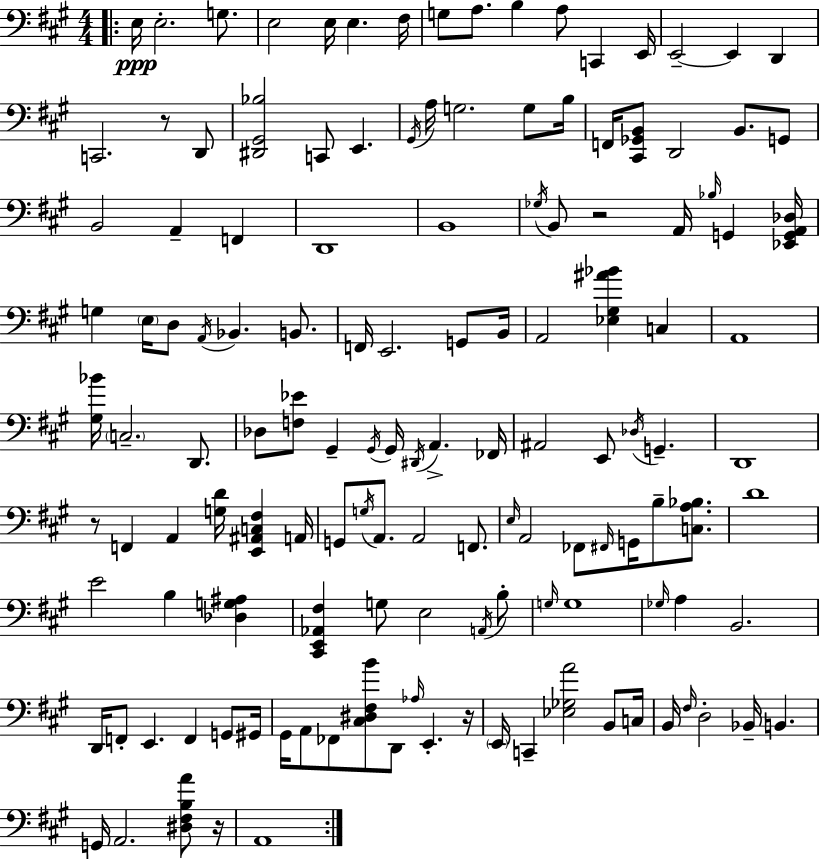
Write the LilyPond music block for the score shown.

{
  \clef bass
  \numericTimeSignature
  \time 4/4
  \key a \major
  \repeat volta 2 { \bar ".|:" e16\ppp e2.-. g8. | e2 e16 e4. fis16 | g8 a8. b4 a8 c,4 e,16 | e,2--~ e,4 d,4 | \break c,2. r8 d,8 | <dis, gis, bes>2 c,8 e,4. | \acciaccatura { gis,16 } a16 g2. g8 b16 | f,16 <cis, ges, b,>8 d,2 b,8. g,8 | \break b,2 a,4-- f,4 | d,1 | b,1 | \acciaccatura { ges16 } b,8 r2 a,16 \grace { bes16 } g,4 <ees, g, a, des>16 | \break g4 \parenthesize e16 d8 \acciaccatura { a,16 } bes,4. b,8. | f,16 e,2. g,8 b,16 | a,2 <ees gis ais' bes'>4 c4 | a,1 | \break <gis bes'>16 \parenthesize c2.-- d,8. | des8 <f ees'>8 gis,4-- \acciaccatura { gis,16 } gis,16 \acciaccatura { dis,16 } a,4.-> fes,16 | ais,2 e,8 \acciaccatura { des16 } g,4.-- | d,1 | \break r8 f,4 a,4 <g d'>16 <e, ais, c fis>4 a,16 | g,8 \acciaccatura { g16 } a,8. a,2 f,8. | \grace { e16 } a,2 fes,8 \grace { fis,16 } g,16 b8-- <c a bes>8. | d'1 | \break e'2 b4 <des g ais>4 | <cis, e, aes, fis>4 g8 e2 \acciaccatura { a,16 } b8-. | \grace { g16 } g1 | \grace { ges16 } a4 b,2. | \break d,16 f,8-. e,4. f,4 g,8 gis,16 | gis,16 a,8 fes,8 <cis dis fis b'>8 d,8 \grace { aes16 } e,4.-. r16 | \parenthesize e,16 c,4-- <ees ges a'>2 b,8 c16 | b,16 \grace { fis16 } d2-. bes,16-- b,4. | \break g,16 a,2. <dis fis b a'>8 r16 | a,1 | }
}